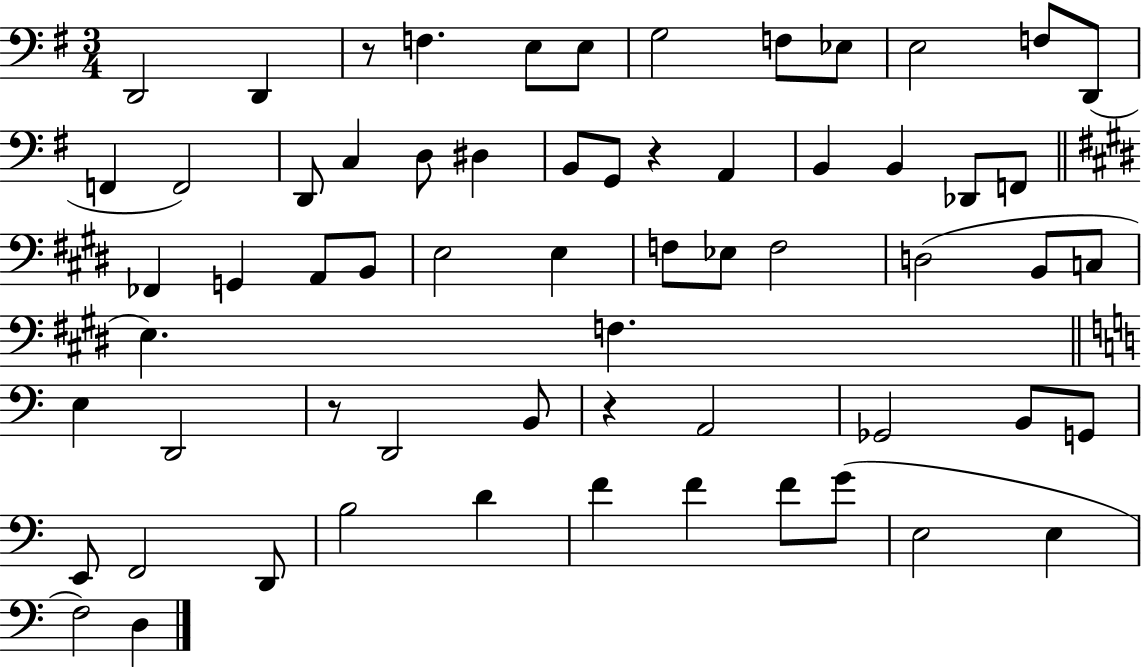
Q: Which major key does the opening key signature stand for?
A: G major